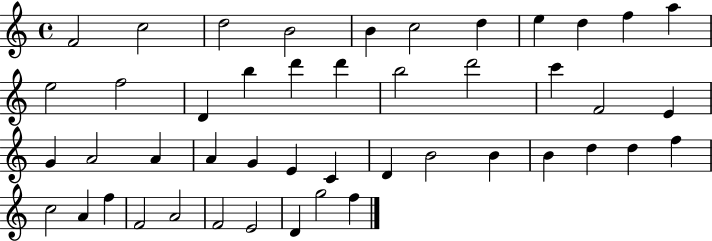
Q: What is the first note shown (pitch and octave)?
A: F4